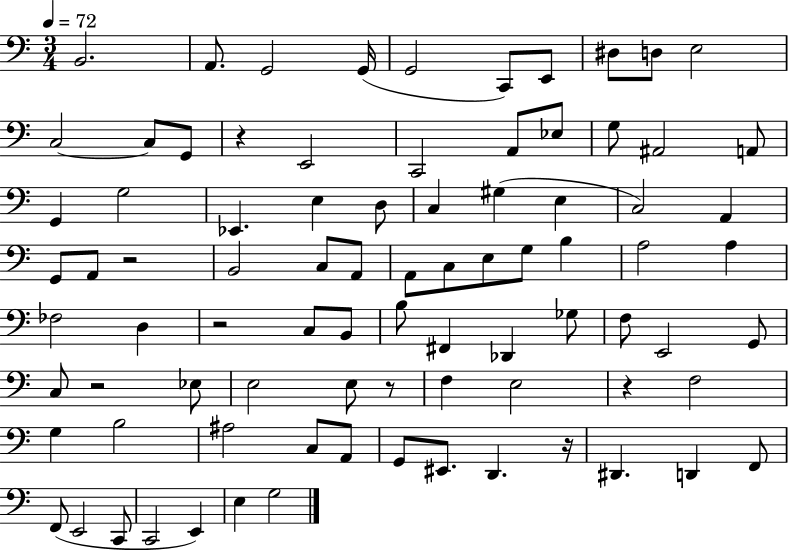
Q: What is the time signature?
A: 3/4